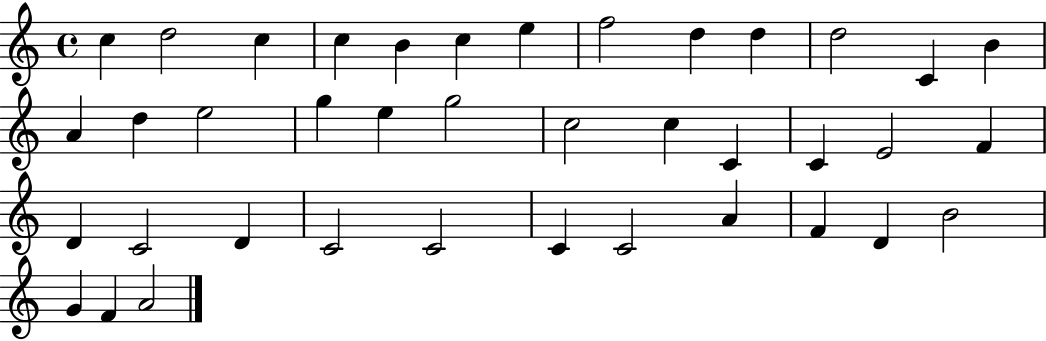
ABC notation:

X:1
T:
M:C
L:1/8
K:C
c2 d4 c2 | c2 B2 c2 e2 | f4 d2 d2 | d4 C2 B2 |
A2 d2 e4 | g2 e2 g4 | c4 c2 C2 | C2 E4 F2 |
D2 C4 D2 | C4 C4 | C2 C4 A2 | F2 D2 B4 |
G2 F2 A4 |]